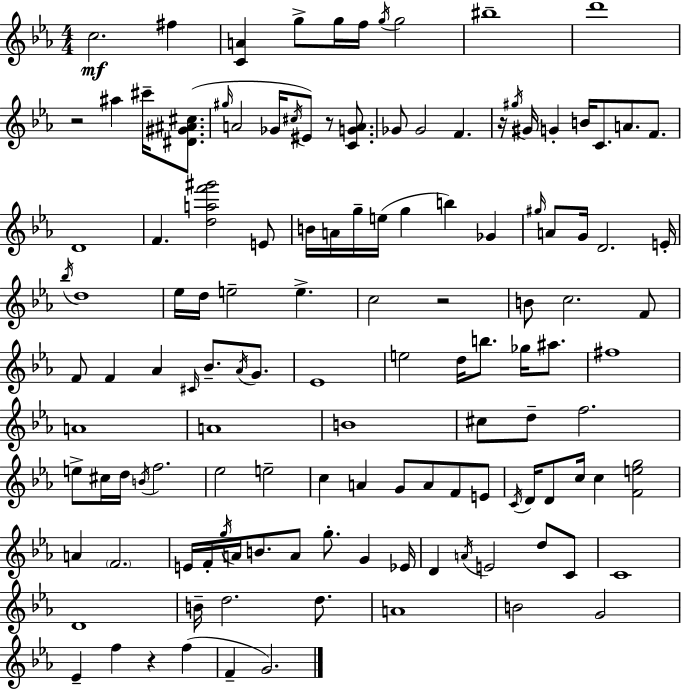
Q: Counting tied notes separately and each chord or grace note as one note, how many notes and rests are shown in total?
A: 128